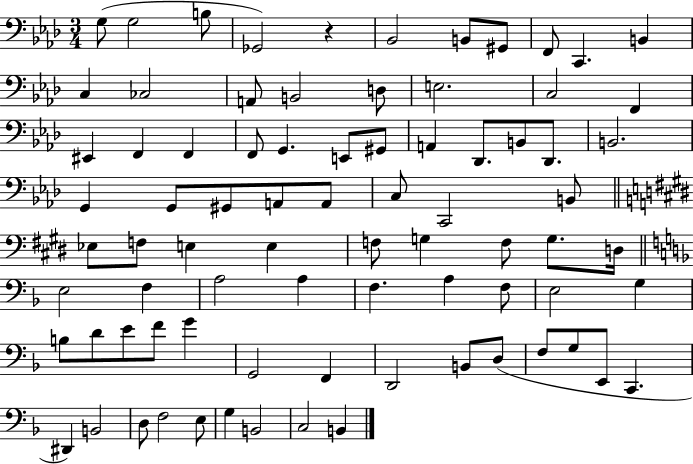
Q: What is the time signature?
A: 3/4